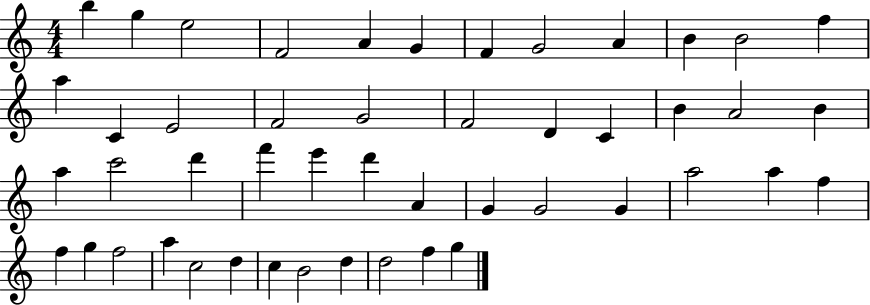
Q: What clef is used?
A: treble